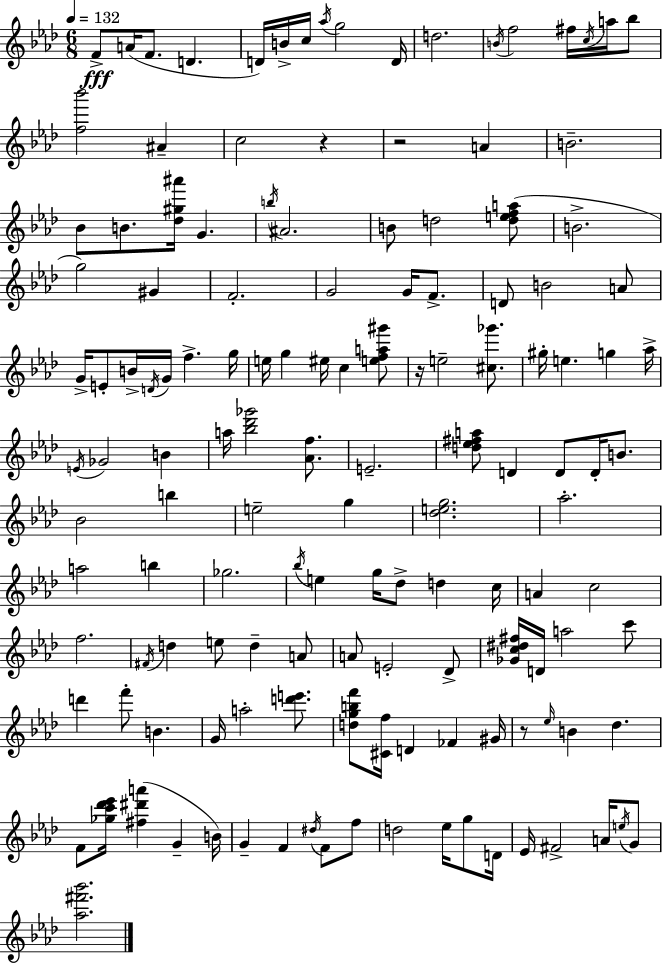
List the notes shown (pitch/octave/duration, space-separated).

F4/e A4/s F4/e. D4/q. D4/s B4/s C5/s {Ab5/s} G5/h D4/s D5/h. {B4/s} F5/h F#5/s {C5/s} A5/s Bb5/e [F5,Bb6]/h A#4/q C5/h R/q R/h A4/q B4/h. Bb4/e B4/e. [Db5,G#5,A#6]/s G4/q. {B5/s} A#4/h. B4/e D5/h [D5,E5,F5,A5]/e B4/h. G5/h G#4/q F4/h. G4/h G4/s F4/e. D4/e B4/h A4/e G4/s E4/e B4/s {D4/s} G4/s F5/q. G5/s E5/s G5/q E#5/s C5/q [E5,F5,A5,G#6]/e R/s E5/h [C#5,Gb6]/e. G#5/s E5/q. G5/q Ab5/s {E4/s} Gb4/h B4/q A5/s [Bb5,Db6,Gb6]/h [Ab4,F5]/e. E4/h. [D5,Eb5,F#5,A5]/e D4/q D4/e D4/s B4/e. Bb4/h B5/q E5/h G5/q [Db5,E5,G5]/h. Ab5/h. A5/h B5/q Gb5/h. {Bb5/s} E5/q G5/s Db5/e D5/q C5/s A4/q C5/h F5/h. {F#4/s} D5/q E5/e D5/q A4/e A4/e E4/h Db4/e [Gb4,C5,D#5,F#5]/s D4/s A5/h C6/e D6/q F6/e B4/q. G4/s A5/h [D6,E6]/e. [D5,G5,B5,F6]/e [C#4,F5]/s D4/q Fb4/q G#4/s R/e {Eb5/s} B4/q Db5/q. F4/e [Gb5,C6,Db6,Eb6]/s [F#5,D#6,A6]/q G4/q B4/s G4/q F4/q {D#5/s} F4/e F5/e D5/h Eb5/s G5/e D4/s Eb4/s F#4/h A4/s {E5/s} G4/e [Ab5,F#6,Bb6]/h.